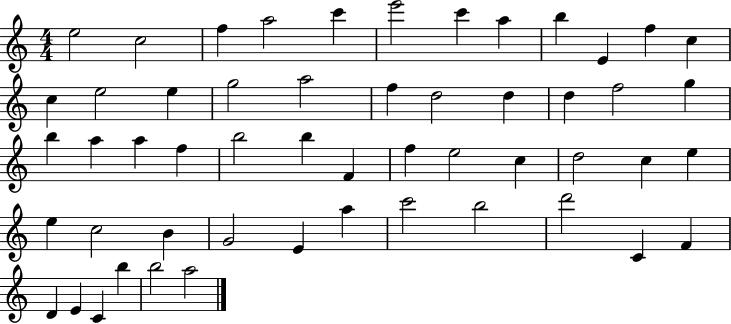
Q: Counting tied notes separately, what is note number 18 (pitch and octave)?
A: F5